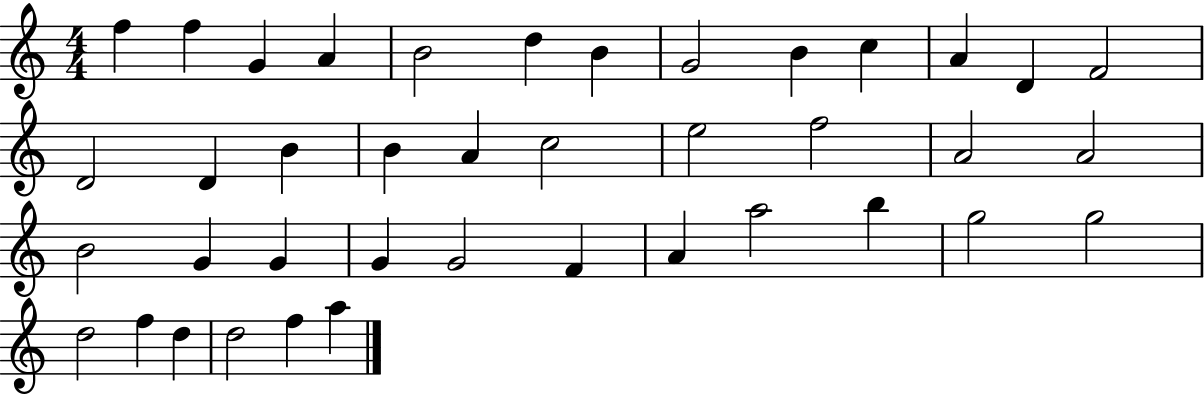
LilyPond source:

{
  \clef treble
  \numericTimeSignature
  \time 4/4
  \key c \major
  f''4 f''4 g'4 a'4 | b'2 d''4 b'4 | g'2 b'4 c''4 | a'4 d'4 f'2 | \break d'2 d'4 b'4 | b'4 a'4 c''2 | e''2 f''2 | a'2 a'2 | \break b'2 g'4 g'4 | g'4 g'2 f'4 | a'4 a''2 b''4 | g''2 g''2 | \break d''2 f''4 d''4 | d''2 f''4 a''4 | \bar "|."
}